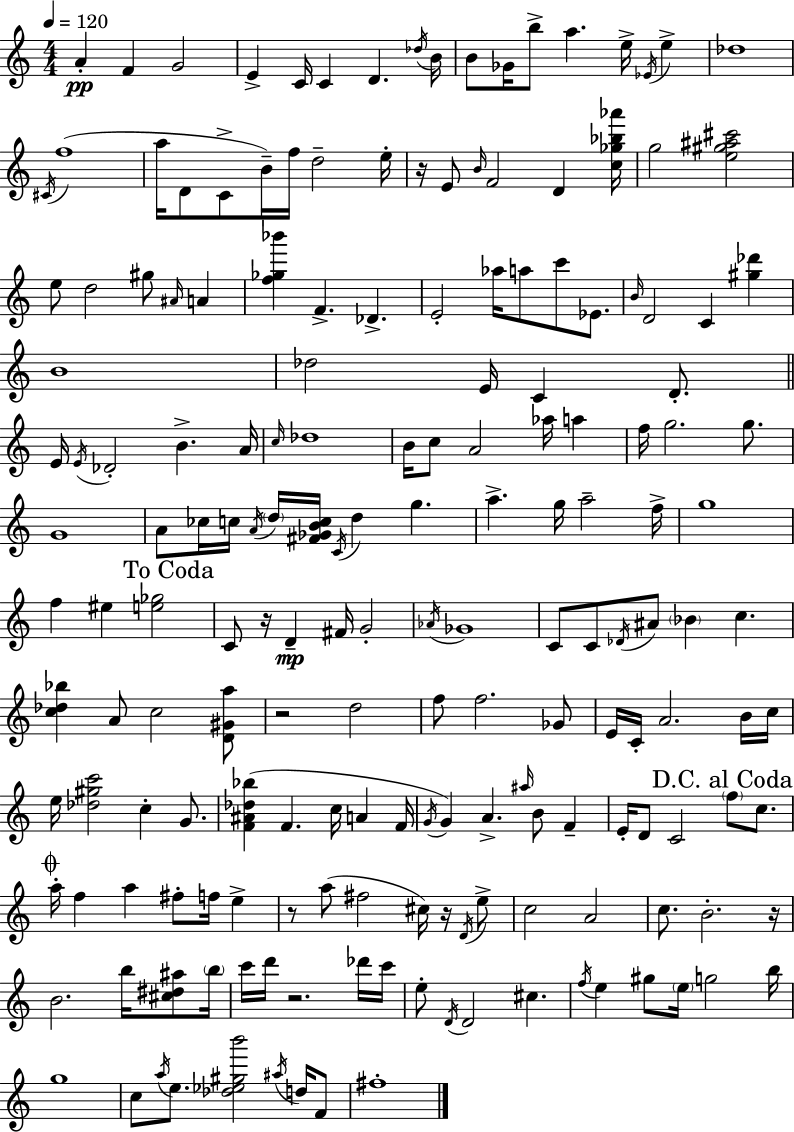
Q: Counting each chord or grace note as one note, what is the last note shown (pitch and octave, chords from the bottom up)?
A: F#5